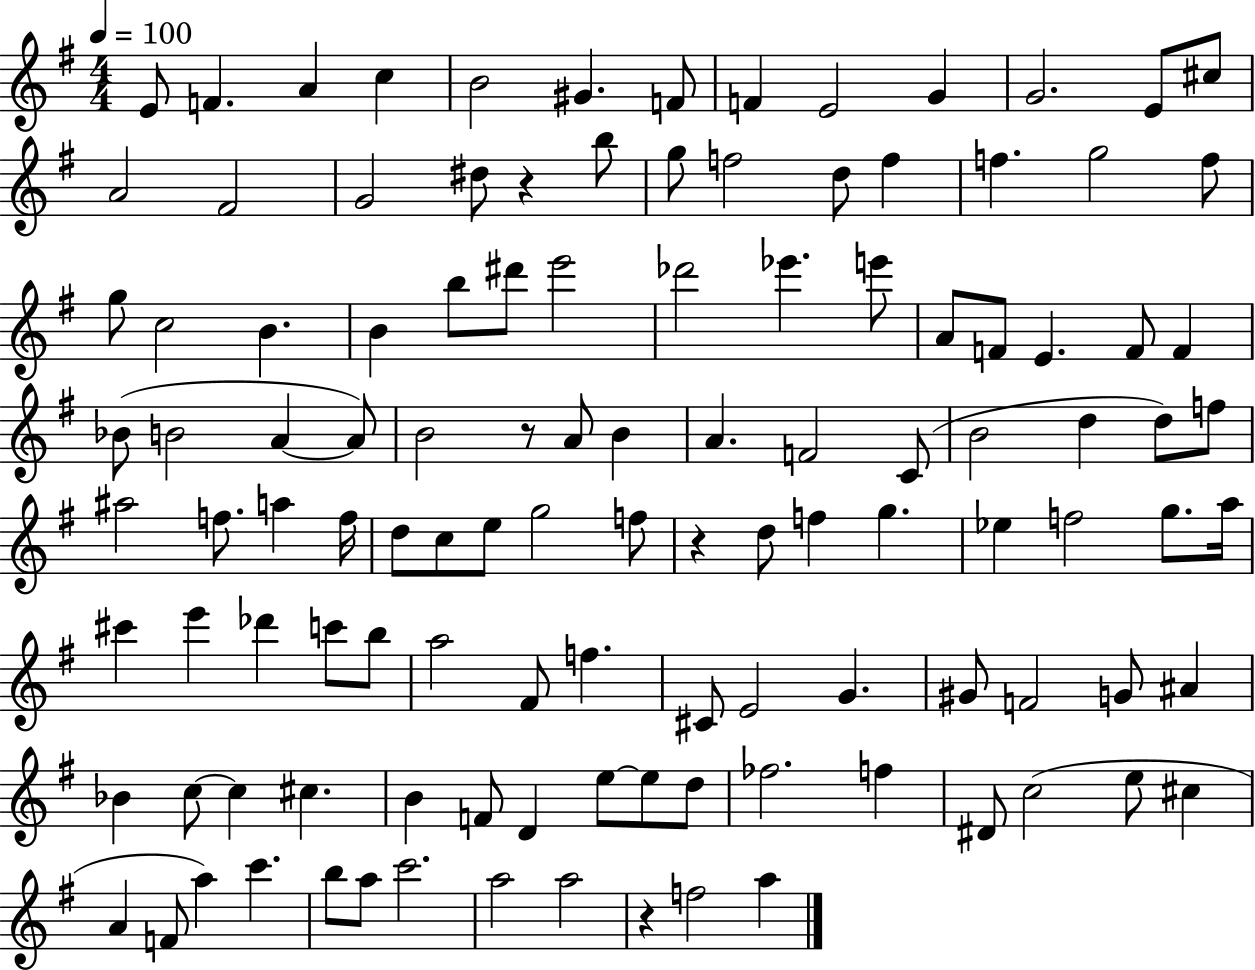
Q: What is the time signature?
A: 4/4